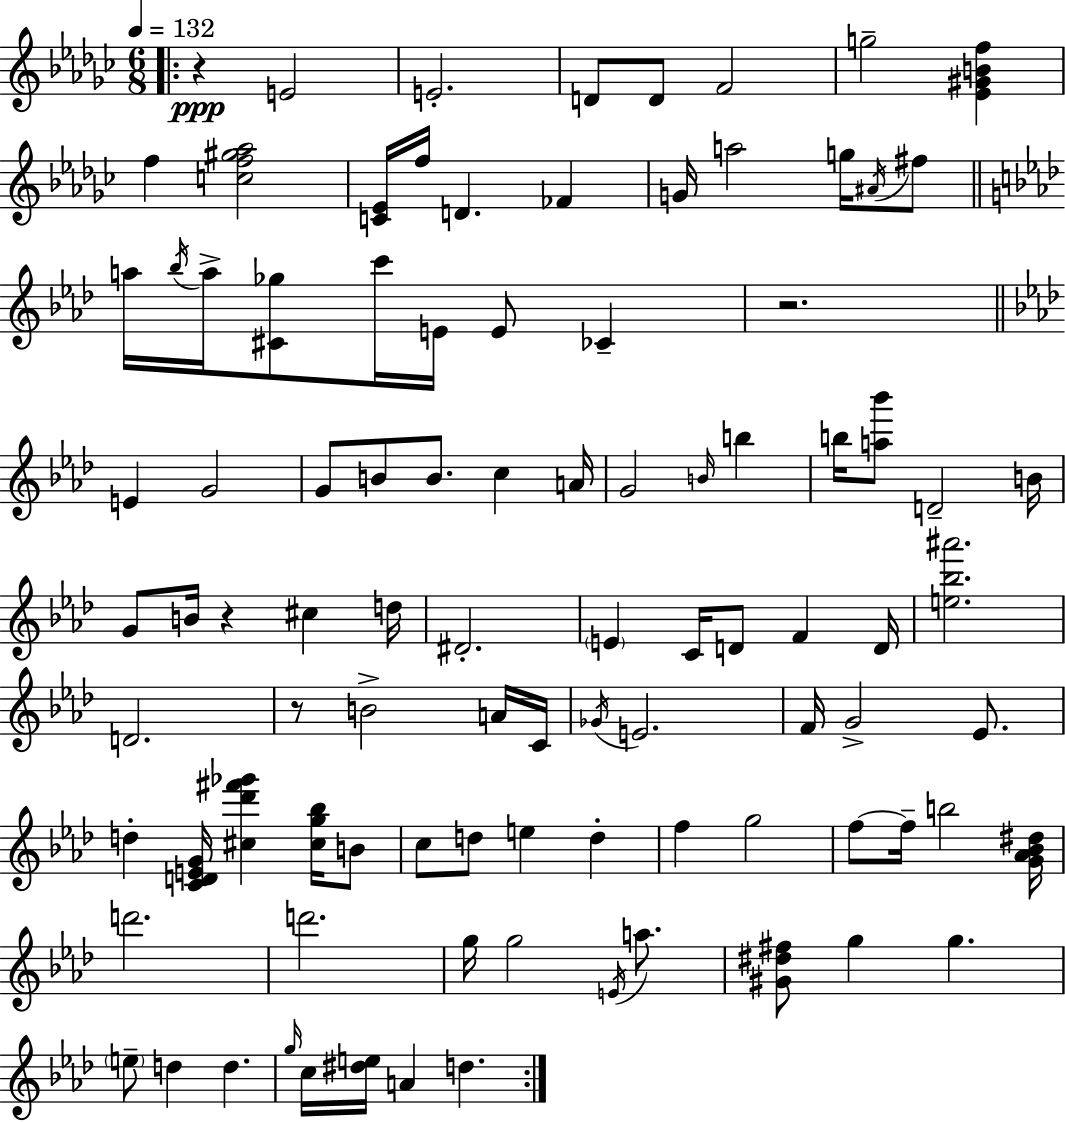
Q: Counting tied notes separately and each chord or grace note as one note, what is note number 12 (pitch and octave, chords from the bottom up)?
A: D4